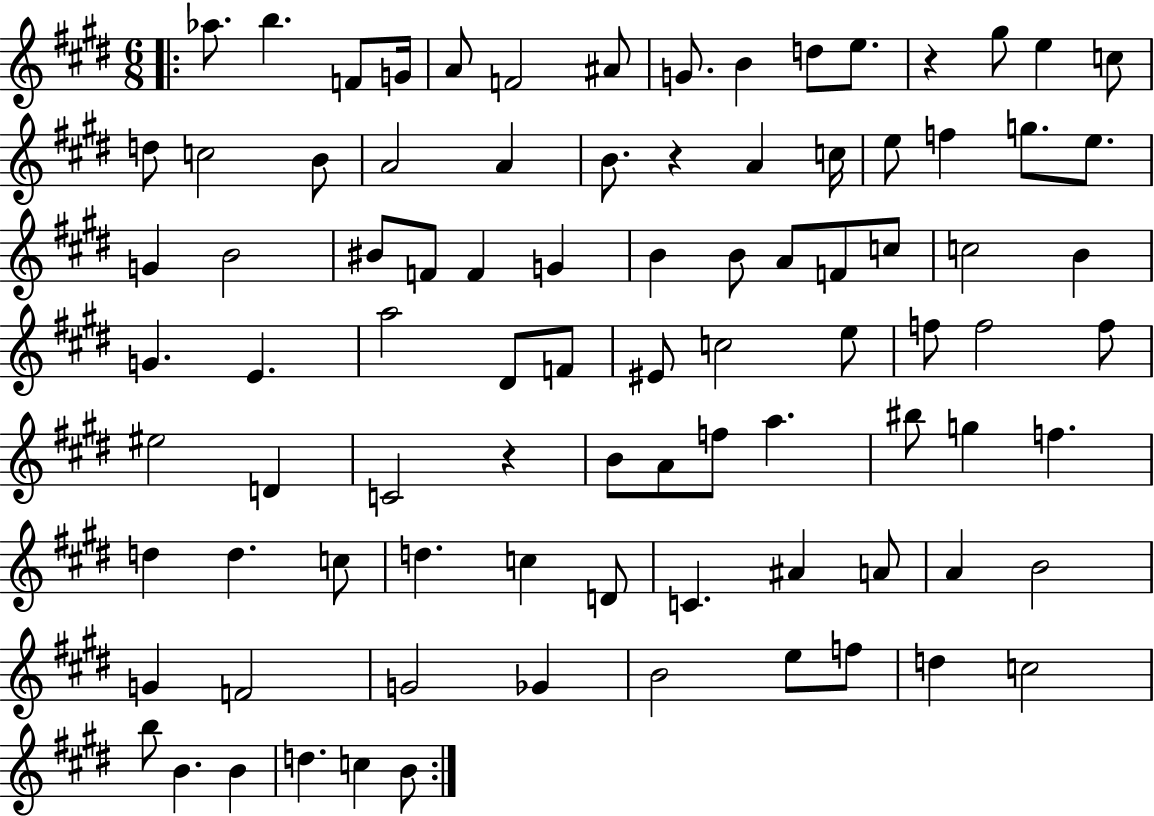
Ab5/e. B5/q. F4/e G4/s A4/e F4/h A#4/e G4/e. B4/q D5/e E5/e. R/q G#5/e E5/q C5/e D5/e C5/h B4/e A4/h A4/q B4/e. R/q A4/q C5/s E5/e F5/q G5/e. E5/e. G4/q B4/h B#4/e F4/e F4/q G4/q B4/q B4/e A4/e F4/e C5/e C5/h B4/q G4/q. E4/q. A5/h D#4/e F4/e E#4/e C5/h E5/e F5/e F5/h F5/e E#5/h D4/q C4/h R/q B4/e A4/e F5/e A5/q. B#5/e G5/q F5/q. D5/q D5/q. C5/e D5/q. C5/q D4/e C4/q. A#4/q A4/e A4/q B4/h G4/q F4/h G4/h Gb4/q B4/h E5/e F5/e D5/q C5/h B5/e B4/q. B4/q D5/q. C5/q B4/e